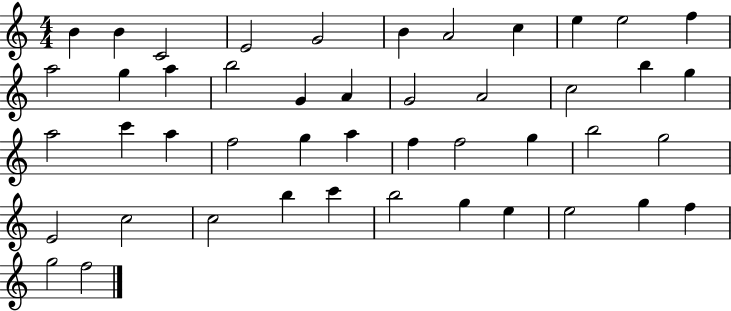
X:1
T:
M:4/4
L:1/8
K:C
B2 B2 C4 | E4 G4 | B2 A4 c2 | e2 e4 f2 |
a4 g2 a2 | b4 G2 A2 | G4 A4 | c4 b2 g2 |
a4 c'2 a2 | f4 g2 a2 | f2 f4 g2 | b4 g4 |
E4 c4 | c4 b2 c'2 | b4 g2 e2 | e4 g2 f2 |
g4 f4 |]